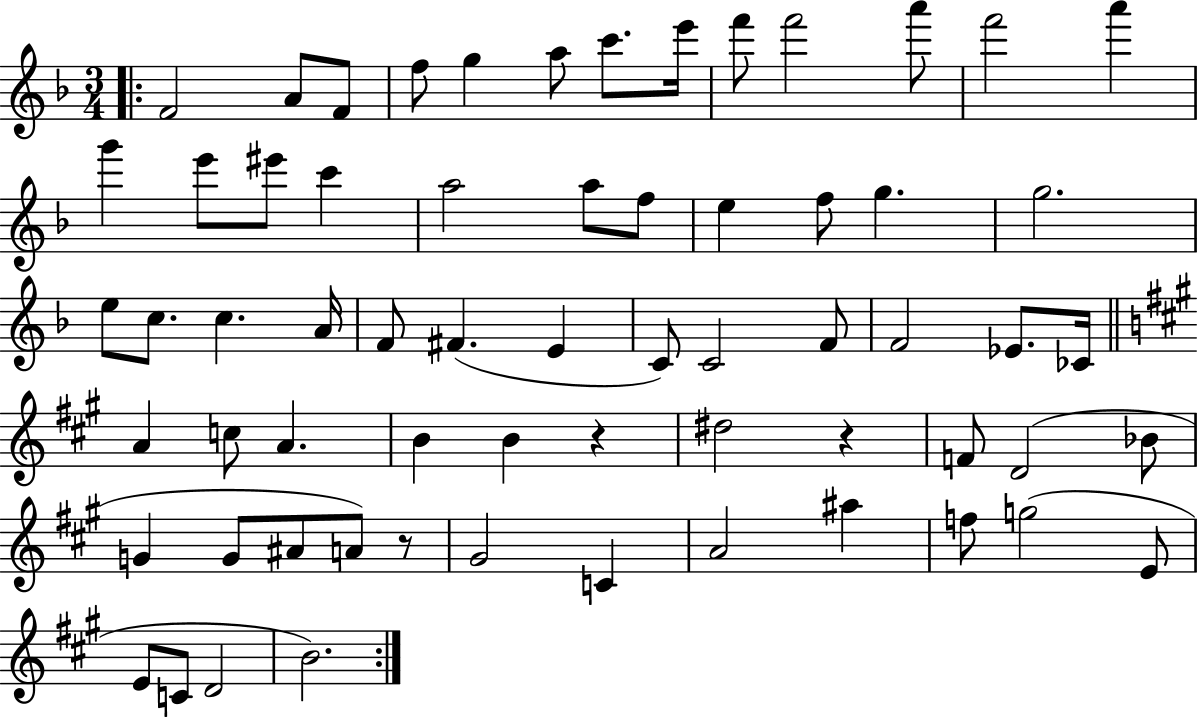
F4/h A4/e F4/e F5/e G5/q A5/e C6/e. E6/s F6/e F6/h A6/e F6/h A6/q G6/q E6/e E#6/e C6/q A5/h A5/e F5/e E5/q F5/e G5/q. G5/h. E5/e C5/e. C5/q. A4/s F4/e F#4/q. E4/q C4/e C4/h F4/e F4/h Eb4/e. Cb4/s A4/q C5/e A4/q. B4/q B4/q R/q D#5/h R/q F4/e D4/h Bb4/e G4/q G4/e A#4/e A4/e R/e G#4/h C4/q A4/h A#5/q F5/e G5/h E4/e E4/e C4/e D4/h B4/h.